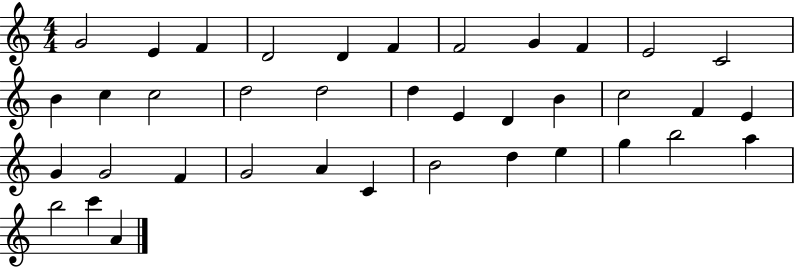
{
  \clef treble
  \numericTimeSignature
  \time 4/4
  \key c \major
  g'2 e'4 f'4 | d'2 d'4 f'4 | f'2 g'4 f'4 | e'2 c'2 | \break b'4 c''4 c''2 | d''2 d''2 | d''4 e'4 d'4 b'4 | c''2 f'4 e'4 | \break g'4 g'2 f'4 | g'2 a'4 c'4 | b'2 d''4 e''4 | g''4 b''2 a''4 | \break b''2 c'''4 a'4 | \bar "|."
}